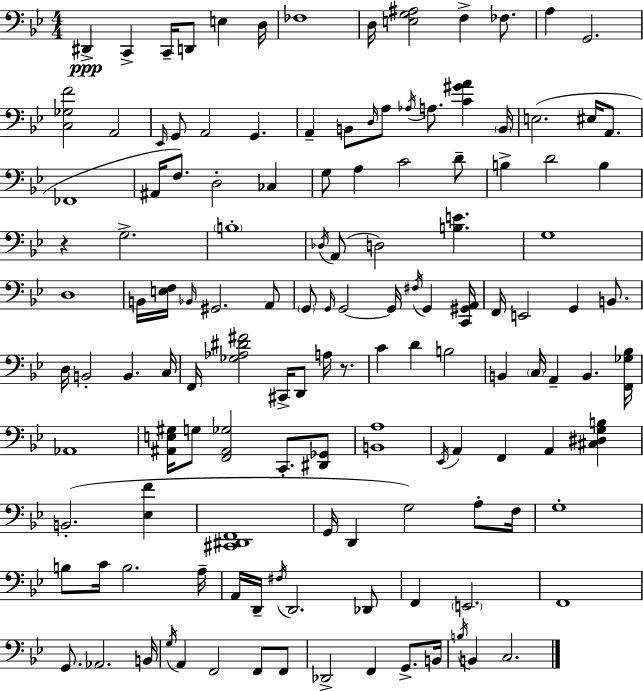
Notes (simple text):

D#2/q C2/q C2/s D2/e E3/q D3/s Fb3/w D3/s [E3,G3,A#3]/h F3/q Fb3/e. A3/q G2/h. [C3,Gb3,F4]/h A2/h {Eb2/s} G2/e A2/h G2/q. A2/q B2/e {D3/s} A3/e {Ab3/s} A3/e. [C4,G#4,A4]/q B2/s E3/h. E#3/s A2/e. Fb2/w A#2/s F3/e. D3/h Cb3/q G3/e A3/q C4/h D4/e B3/q D4/h B3/q R/q G3/h. B3/w {Db3/s} A2/e D3/h [B3,E4]/q. G3/w D3/w B2/s [E3,F3]/s {Bb2/s} G#2/h. A2/e G2/e {G2/s} G2/h G2/s {F#3/s} G2/q [C2,G#2,A2]/s F2/s E2/h G2/q B2/e. D3/s B2/h B2/q. C3/s F2/s [Gb3,Ab3,D#4,F#4]/h C#2/s D2/e A3/s R/e. C4/q D4/q B3/h B2/q C3/s A2/q B2/q. [F2,Gb3,Bb3]/s Ab2/w [A#2,E3,G#3]/s G3/e [F2,A#2,Gb3]/h C2/e. [D#2,Gb2]/e [B2,A3]/w {Eb2/s} A2/q F2/q A2/q [C#3,D#3,G3,B3]/q B2/h. [Eb3,F4]/q [C#2,D#2,F2]/w G2/s D2/q G3/h A3/e F3/s G3/w B3/e C4/s B3/h. A3/s A2/s D2/s {F#3/s} D2/h. Db2/e F2/q E2/h. F2/w G2/e. Ab2/h. B2/s {G3/s} A2/q F2/h F2/e F2/e Db2/h F2/q G2/e. B2/s {B3/s} B2/q C3/h.